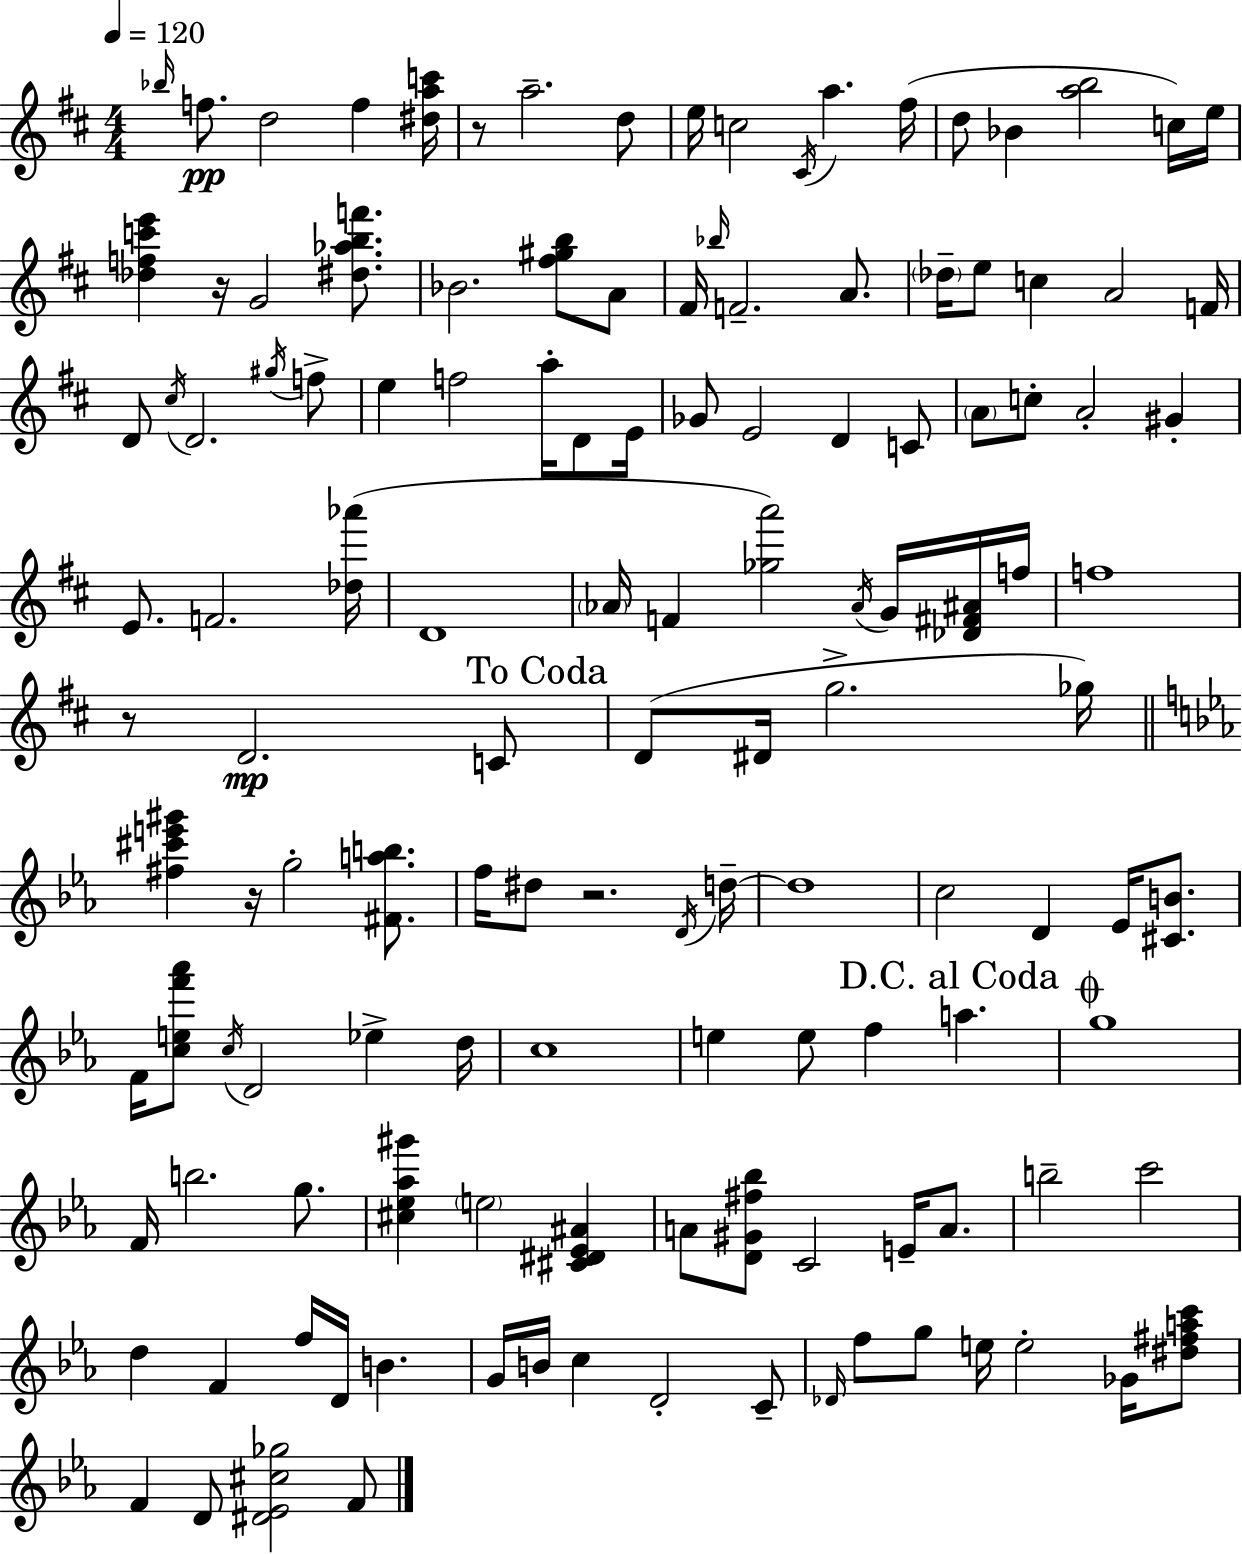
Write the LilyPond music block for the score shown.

{
  \clef treble
  \numericTimeSignature
  \time 4/4
  \key d \major
  \tempo 4 = 120
  \grace { bes''16 }\pp f''8. d''2 f''4 <dis'' a'' c'''>16 | r8 a''2.-- d''8 | e''16 c''2 \acciaccatura { cis'16 } a''4. fis''16( | d''8 bes'4 <a'' b''>2 c''16) e''16 | \break <des'' f'' c''' e'''>4 r16 g'2 <dis'' aes'' b'' f'''>8. | bes'2. <fis'' gis'' b''>8 a'8 | fis'16 \grace { bes''16 } f'2.-- a'8. | \parenthesize des''16-- e''8 c''4 a'2 f'16 | \break d'8 \acciaccatura { cis''16 } d'2. \acciaccatura { gis''16 } f''8-> | e''4 f''2 a''16-. d'8 e'16 | ges'8 e'2 d'4 c'8 | \parenthesize a'8 c''8-. a'2-. gis'4-. | \break e'8. f'2. <des'' aes'''>16( | d'1 | \parenthesize aes'16 f'4 <ges'' a'''>2) \acciaccatura { aes'16 } g'16 <des' fis' ais'>16 f''16 | f''1 | \break r8 d'2.\mp c'8 | \once \override Score.RehearsalMark.break-visibility = #begin-of-line-invisible \once \override Score.RehearsalMark.self-alignment-X = #RIGHT \mark "To Coda" d'8( dis'16 g''2.-> ges''16) | \bar "||" \break \key ees \major <fis'' cis''' e''' gis'''>4 r16 g''2-. <fis' a'' b''>8. | f''16 dis''8 r2. \acciaccatura { d'16 } d''16--~ | d''1 | c''2 d'4 ees'16 <cis' b'>8. | \break f'16 <c'' e'' f''' aes'''>8 \acciaccatura { c''16 } d'2 ees''4-> d''16 | c''1 | e''4 e''8 f''4 a''4. | \once \override Score.RehearsalMark.break-visibility = #begin-of-line-invisible \once \override Score.RehearsalMark.self-alignment-X = #RIGHT \mark "D.C. al Coda" <>^\markup { \musicglyph "scripts.coda" } g''1 | \break f'16 b''2. g''8. | <cis'' ees'' aes'' gis'''>4 \parenthesize e''2 <cis' dis' ees' ais'>4 | a'8 <d' gis' fis'' bes''>8 c'2 e'16-- a'8. | b''2-- c'''2 | \break d''4 f'4 f''16 d'16 b'4. | g'16 b'16 c''4 d'2-. c'8-- | \grace { des'16 } f''8 g''8 e''16 e''2-. ges'16 <dis'' fis'' a'' c'''>8 | f'4 d'8 <dis' ees' cis'' ges''>2 f'8 | \break \bar "|."
}